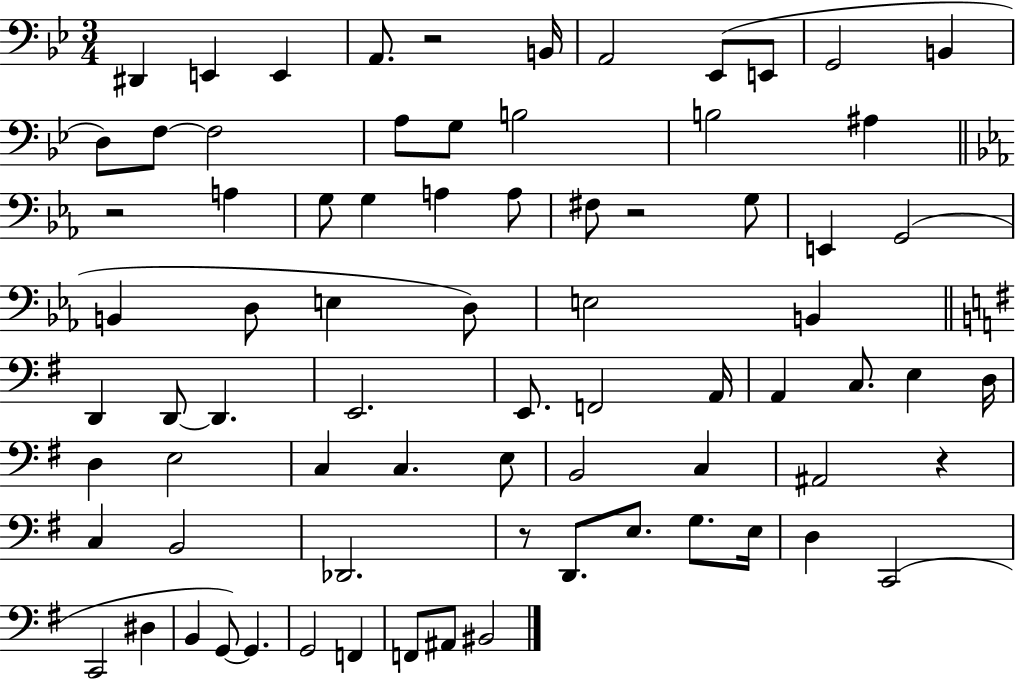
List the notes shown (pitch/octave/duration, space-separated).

D#2/q E2/q E2/q A2/e. R/h B2/s A2/h Eb2/e E2/e G2/h B2/q D3/e F3/e F3/h A3/e G3/e B3/h B3/h A#3/q R/h A3/q G3/e G3/q A3/q A3/e F#3/e R/h G3/e E2/q G2/h B2/q D3/e E3/q D3/e E3/h B2/q D2/q D2/e D2/q. E2/h. E2/e. F2/h A2/s A2/q C3/e. E3/q D3/s D3/q E3/h C3/q C3/q. E3/e B2/h C3/q A#2/h R/q C3/q B2/h Db2/h. R/e D2/e. E3/e. G3/e. E3/s D3/q C2/h C2/h D#3/q B2/q G2/e G2/q. G2/h F2/q F2/e A#2/e B#2/h